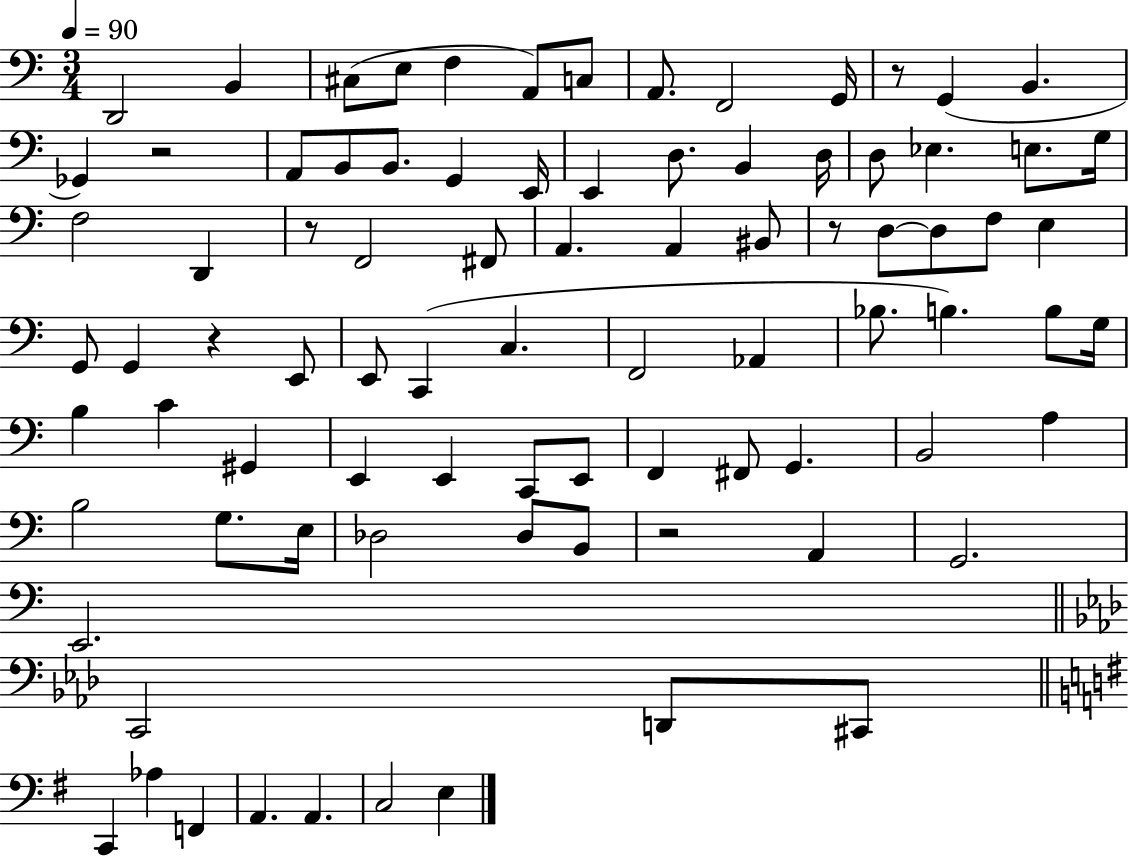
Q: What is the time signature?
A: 3/4